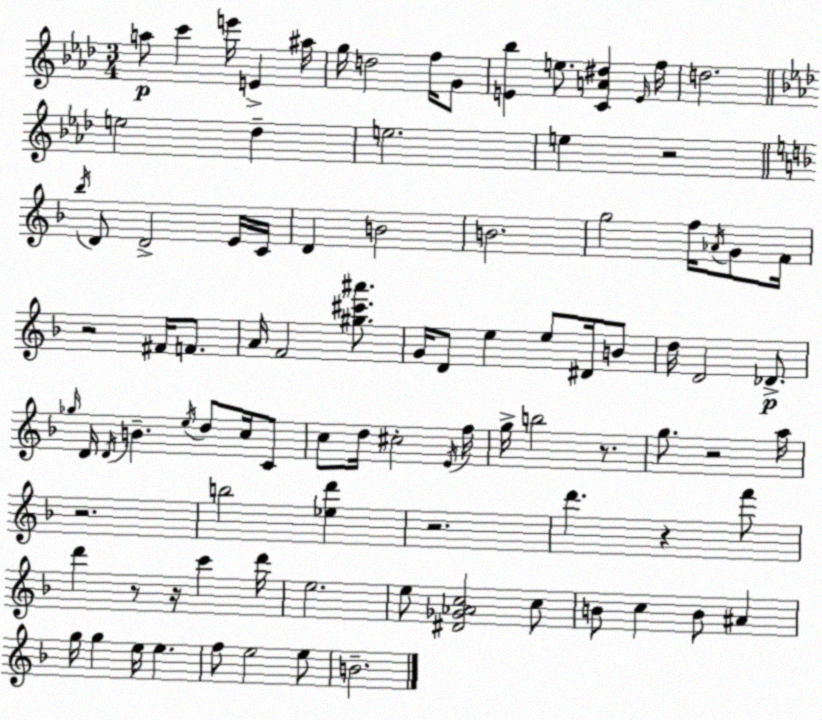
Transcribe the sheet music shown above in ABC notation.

X:1
T:
M:3/4
L:1/8
K:Fm
!p!=a c'2 =e'/2 !accent!=E2 ^a/2 | g/2 =d4 f/2 G | [=Eb]2 =e3/2 [C=A^d]2 {=E/2} f/2 | =d6 ||
K:Ab
=e4 !tenuto!d2 | =e6 | =e2 z4 ||
K:F
{/b/2} D !accent!D4 E/2 C/2 | D2 =B4 | =B6 | g4 f/2 {/_A/2} G F/2 |
z4 ^F/2 =F3/2 | A/2 F4 [^g^c'^a']3/2 | G/2 D e2 e ^D/2 =B | d/2 D4 !p!!accent!_D3/2 |
{_g/2} D/2 {/D/2} !tenuto!=B3 {/e/2} d c/2 C | c d/2 .^c4 {/E/2} f/2 | !accent!g/2 =b4 z3/2 | g3/2 z4 a/2 |
z6 | =b4 [_ed']2 | z6 | d'3 z2 f' |
d'2 z z/2 c'2 d'/2 | e6 | e [^D_G_Ac]4 c | =B c2 =B ^A2 |
g/2 g2 e/2 e3 | f e4 e | !tenuto!=B6 |]